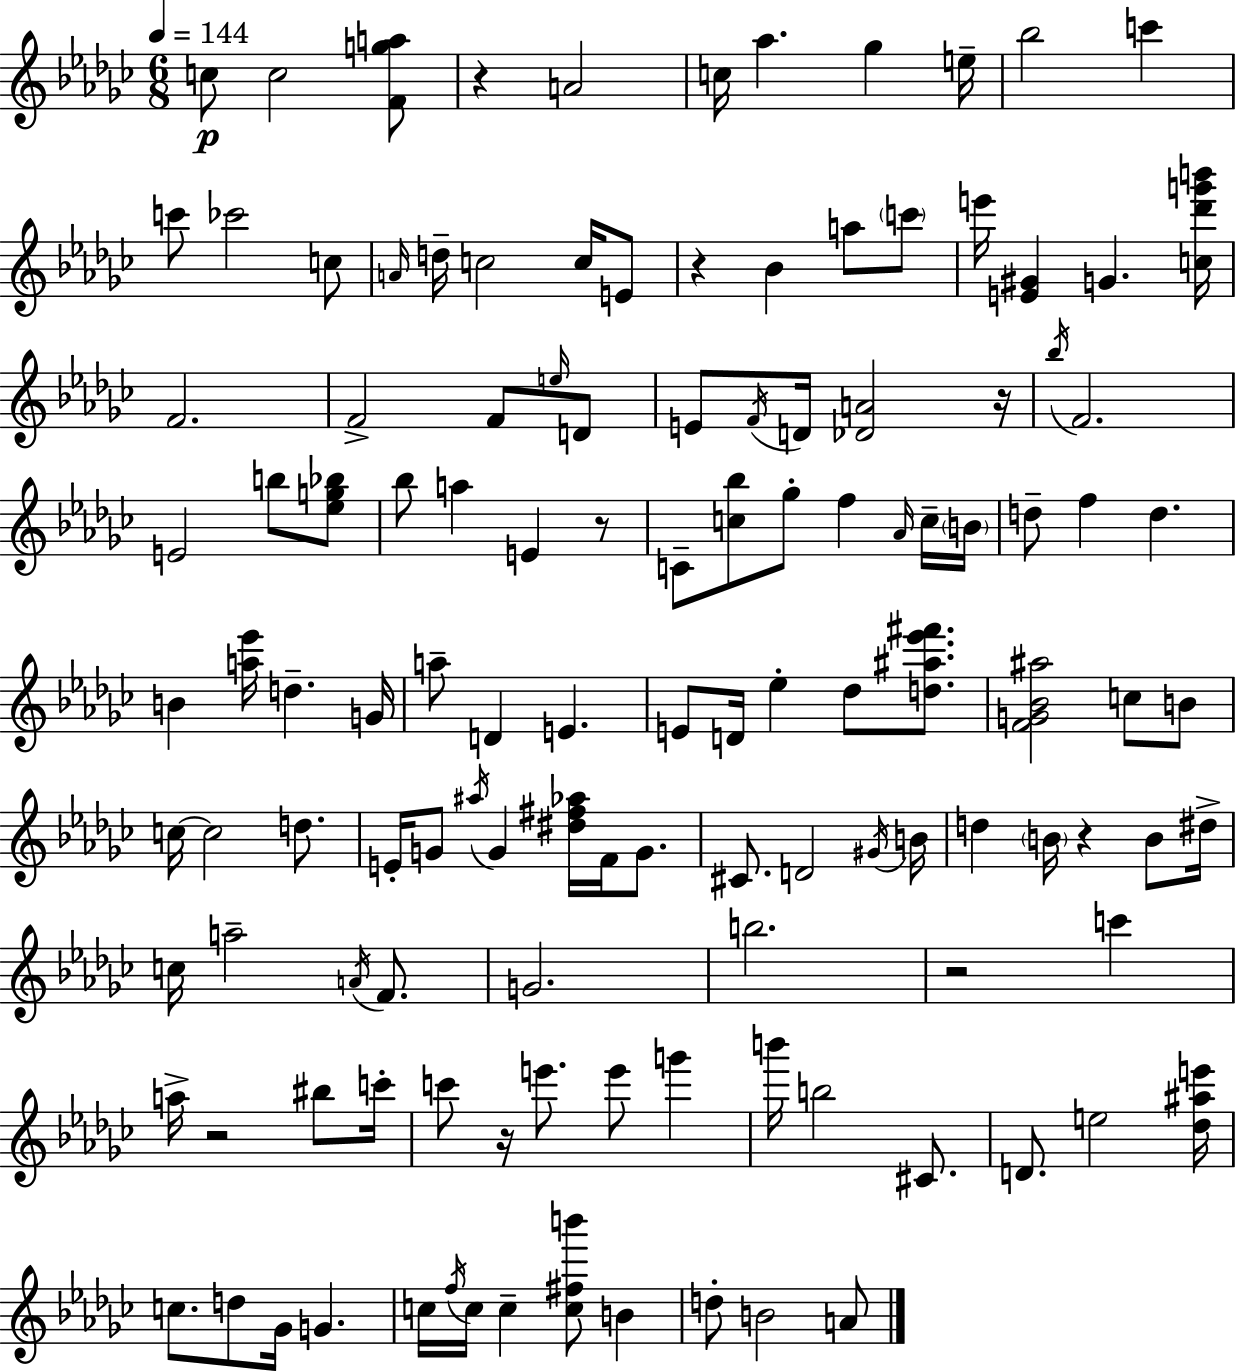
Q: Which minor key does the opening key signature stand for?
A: Eb minor